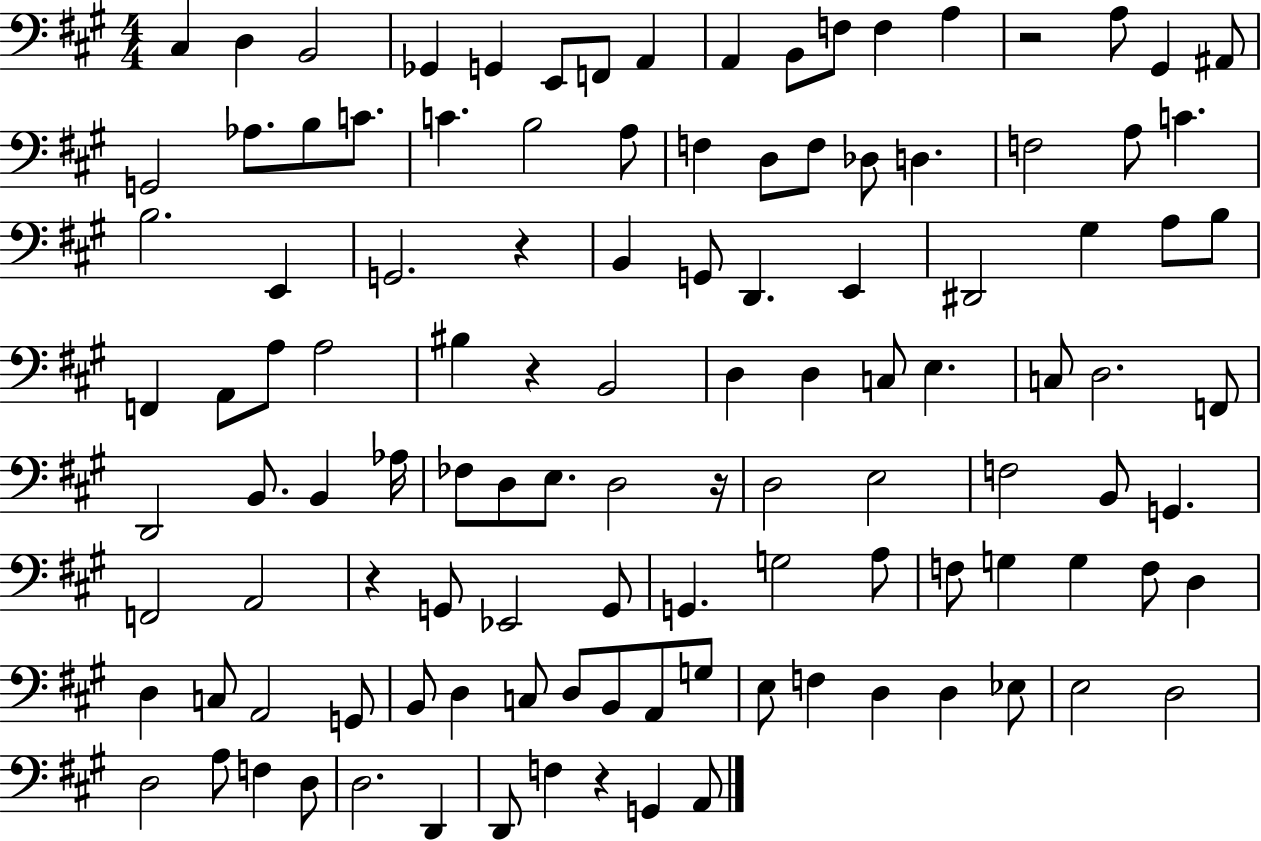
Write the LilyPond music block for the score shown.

{
  \clef bass
  \numericTimeSignature
  \time 4/4
  \key a \major
  cis4 d4 b,2 | ges,4 g,4 e,8 f,8 a,4 | a,4 b,8 f8 f4 a4 | r2 a8 gis,4 ais,8 | \break g,2 aes8. b8 c'8. | c'4. b2 a8 | f4 d8 f8 des8 d4. | f2 a8 c'4. | \break b2. e,4 | g,2. r4 | b,4 g,8 d,4. e,4 | dis,2 gis4 a8 b8 | \break f,4 a,8 a8 a2 | bis4 r4 b,2 | d4 d4 c8 e4. | c8 d2. f,8 | \break d,2 b,8. b,4 aes16 | fes8 d8 e8. d2 r16 | d2 e2 | f2 b,8 g,4. | \break f,2 a,2 | r4 g,8 ees,2 g,8 | g,4. g2 a8 | f8 g4 g4 f8 d4 | \break d4 c8 a,2 g,8 | b,8 d4 c8 d8 b,8 a,8 g8 | e8 f4 d4 d4 ees8 | e2 d2 | \break d2 a8 f4 d8 | d2. d,4 | d,8 f4 r4 g,4 a,8 | \bar "|."
}